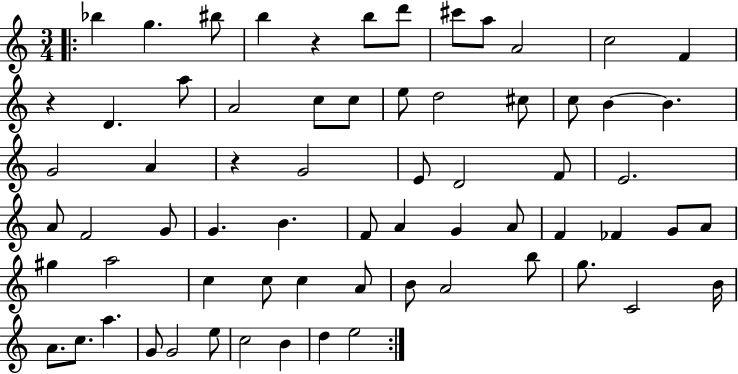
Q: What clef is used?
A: treble